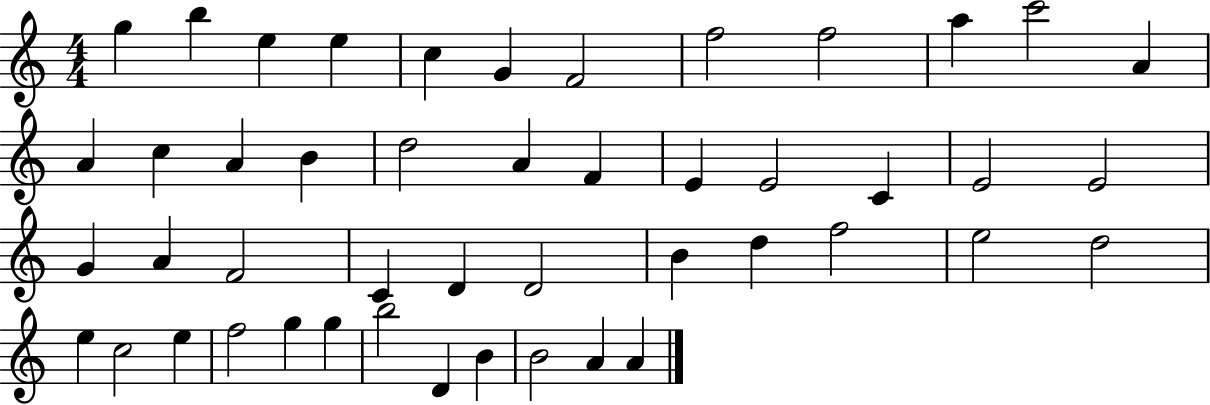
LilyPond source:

{
  \clef treble
  \numericTimeSignature
  \time 4/4
  \key c \major
  g''4 b''4 e''4 e''4 | c''4 g'4 f'2 | f''2 f''2 | a''4 c'''2 a'4 | \break a'4 c''4 a'4 b'4 | d''2 a'4 f'4 | e'4 e'2 c'4 | e'2 e'2 | \break g'4 a'4 f'2 | c'4 d'4 d'2 | b'4 d''4 f''2 | e''2 d''2 | \break e''4 c''2 e''4 | f''2 g''4 g''4 | b''2 d'4 b'4 | b'2 a'4 a'4 | \break \bar "|."
}